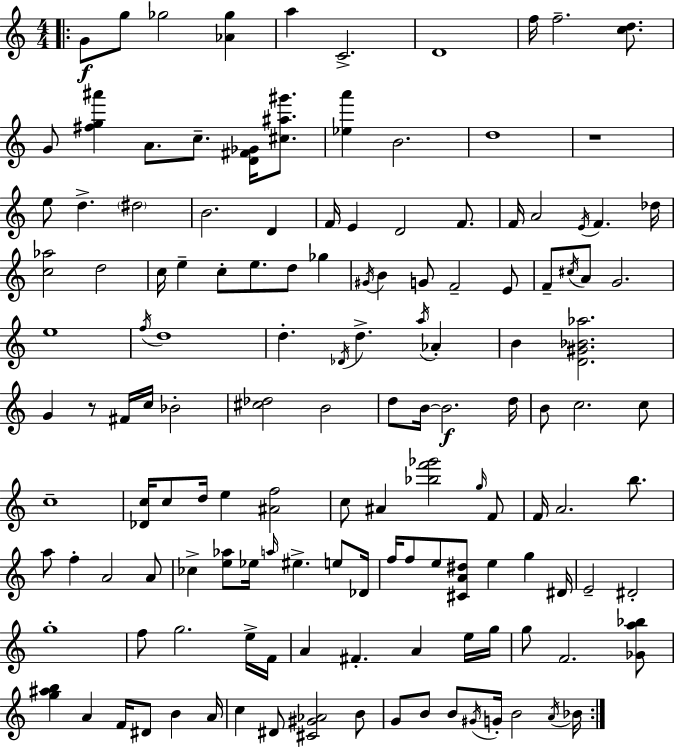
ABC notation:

X:1
T:
M:4/4
L:1/8
K:C
|: !f!G g _g4 [_A_g]2 | a2 !accent!C6 | D8 | f/2 !tenuto!f6 [cd]3/2 |
G [^fg^a']2 =A3/2 !tenuto!c3/2 [D^F_G]/2 [^c^a^g']3/2 | [_ea']2 B6 | d8 | z8 |
e !accent!d3 ^d4 | B6 D2 | F/2 E2 D4 F3/2 | F/2 A4 {/E/2} F3 _d/2 |
[c_a]4 d4 | c/2 !tenuto!e2 .c e3/2 d _g2 | {/^G/2} B2 =G !tenuto!F4 E | !tenuto!F {/^c/2} A G6 |
e8 | {/f/2} d8 | .d3 {/_D/2} !accent!=d3 {/a/2} ._A2 | B2 [D^G_B_a]6 |
G2 z ^F/2 c/2 ._B4 | [^c_d]4 B4 | d B/2- !f!B6 d/2 | B c6 c |
!tenuto!c8 | [_Dc]/2 c =d/2 e2 [^Af]4 | c ^A2 [_bf'_g']4 {=g/2} F | F/2 A6 b3/2 |
a .f2 A4 A | !accent!_c2 [e_a] _e/2 {=a/2} !accent!^e3 =e _D/2 | f/2 f e [^CA^d] e2 g2 ^D/2 | !tenuto!E4 .^D4 |
.g8 | f g6 !accent!e/2 F/2 | A2 .^F3 A2 e/2 g/2 | g F6 [_Ga_b] |
[g^ab]2 =A2 F/2 ^D B2 =A/2 | c2 ^D [^C^G_A]4 B | G B B {/^G/2} .=G/2 B4 {/A/2} _B/2 :|